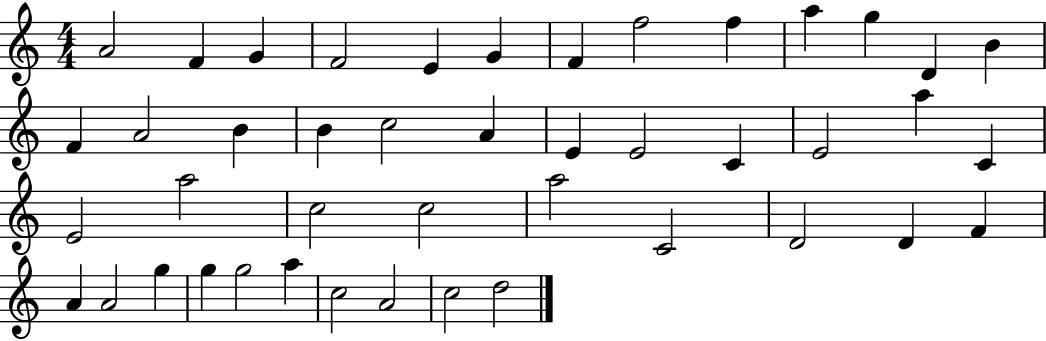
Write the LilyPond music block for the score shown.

{
  \clef treble
  \numericTimeSignature
  \time 4/4
  \key c \major
  a'2 f'4 g'4 | f'2 e'4 g'4 | f'4 f''2 f''4 | a''4 g''4 d'4 b'4 | \break f'4 a'2 b'4 | b'4 c''2 a'4 | e'4 e'2 c'4 | e'2 a''4 c'4 | \break e'2 a''2 | c''2 c''2 | a''2 c'2 | d'2 d'4 f'4 | \break a'4 a'2 g''4 | g''4 g''2 a''4 | c''2 a'2 | c''2 d''2 | \break \bar "|."
}